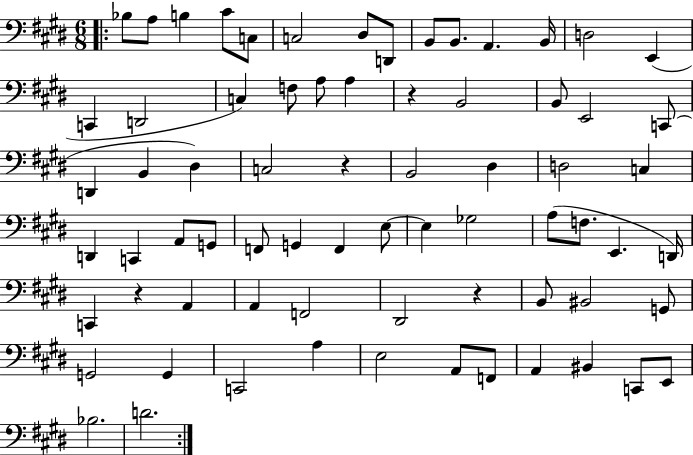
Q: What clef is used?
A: bass